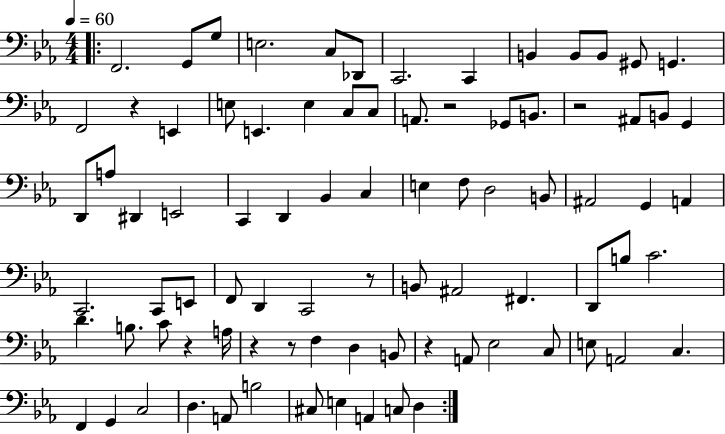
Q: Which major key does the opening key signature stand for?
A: Eb major